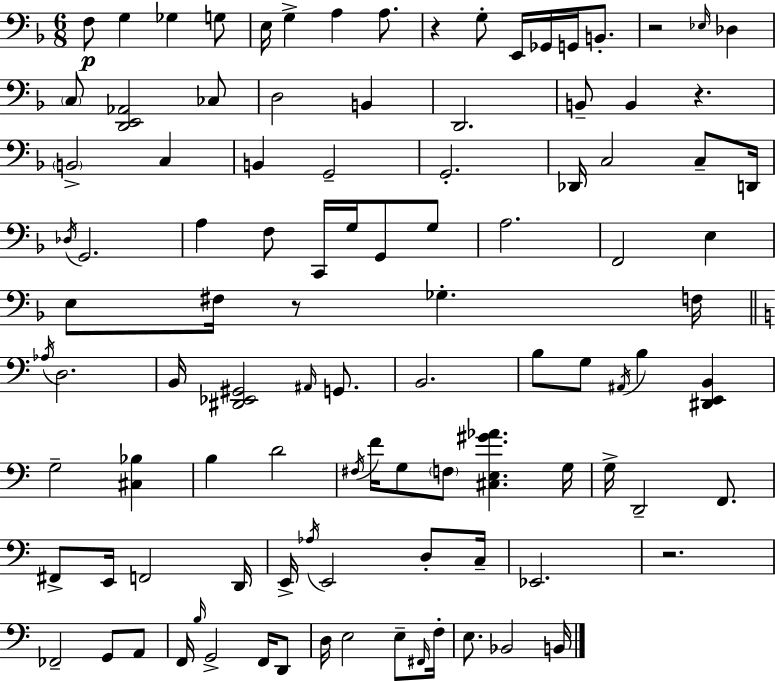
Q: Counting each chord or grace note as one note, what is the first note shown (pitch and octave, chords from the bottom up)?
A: F3